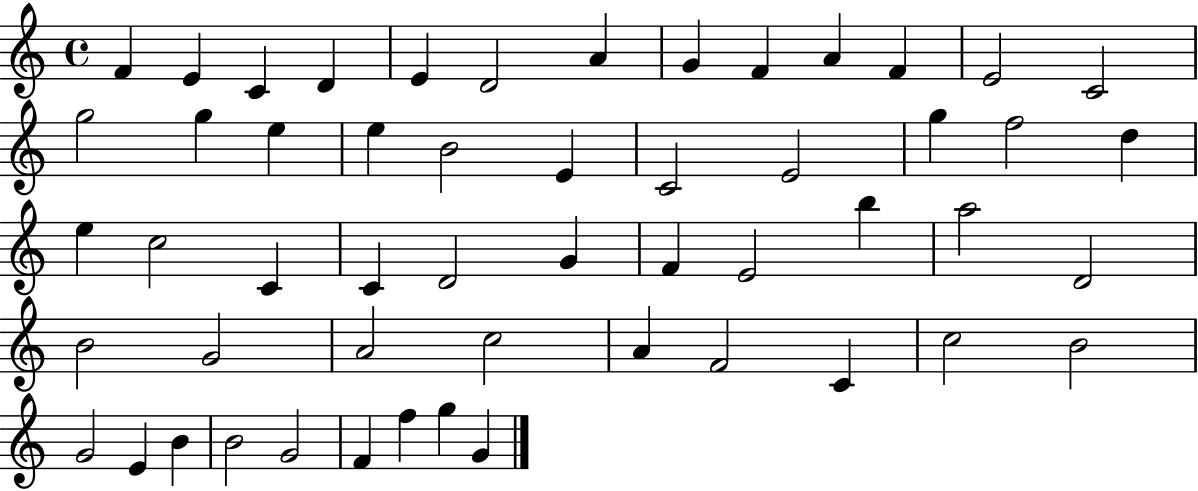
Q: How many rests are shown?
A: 0